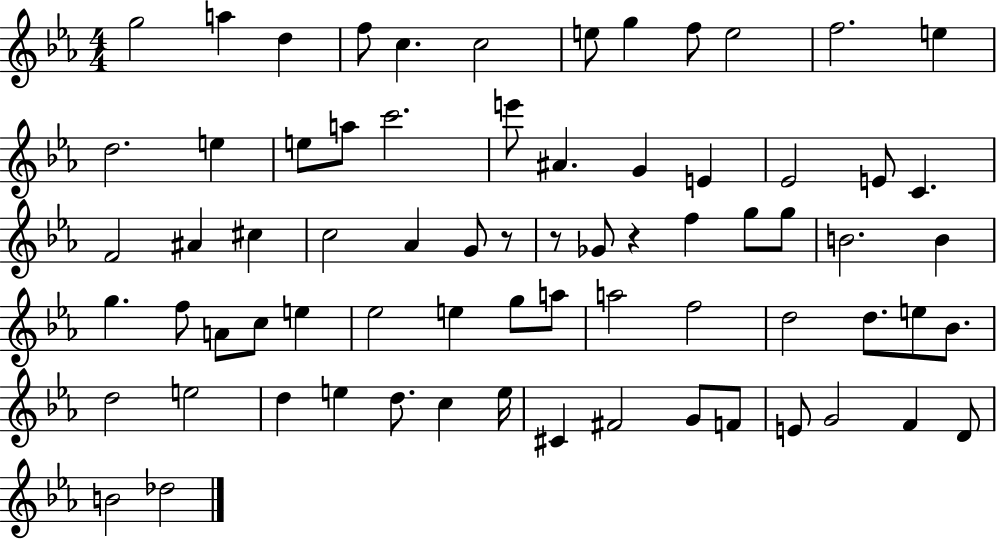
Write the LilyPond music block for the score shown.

{
  \clef treble
  \numericTimeSignature
  \time 4/4
  \key ees \major
  g''2 a''4 d''4 | f''8 c''4. c''2 | e''8 g''4 f''8 e''2 | f''2. e''4 | \break d''2. e''4 | e''8 a''8 c'''2. | e'''8 ais'4. g'4 e'4 | ees'2 e'8 c'4. | \break f'2 ais'4 cis''4 | c''2 aes'4 g'8 r8 | r8 ges'8 r4 f''4 g''8 g''8 | b'2. b'4 | \break g''4. f''8 a'8 c''8 e''4 | ees''2 e''4 g''8 a''8 | a''2 f''2 | d''2 d''8. e''8 bes'8. | \break d''2 e''2 | d''4 e''4 d''8. c''4 e''16 | cis'4 fis'2 g'8 f'8 | e'8 g'2 f'4 d'8 | \break b'2 des''2 | \bar "|."
}